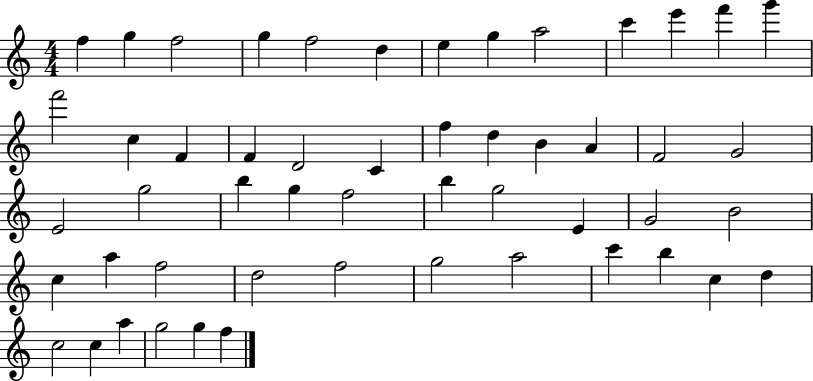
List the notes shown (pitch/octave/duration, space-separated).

F5/q G5/q F5/h G5/q F5/h D5/q E5/q G5/q A5/h C6/q E6/q F6/q G6/q F6/h C5/q F4/q F4/q D4/h C4/q F5/q D5/q B4/q A4/q F4/h G4/h E4/h G5/h B5/q G5/q F5/h B5/q G5/h E4/q G4/h B4/h C5/q A5/q F5/h D5/h F5/h G5/h A5/h C6/q B5/q C5/q D5/q C5/h C5/q A5/q G5/h G5/q F5/q